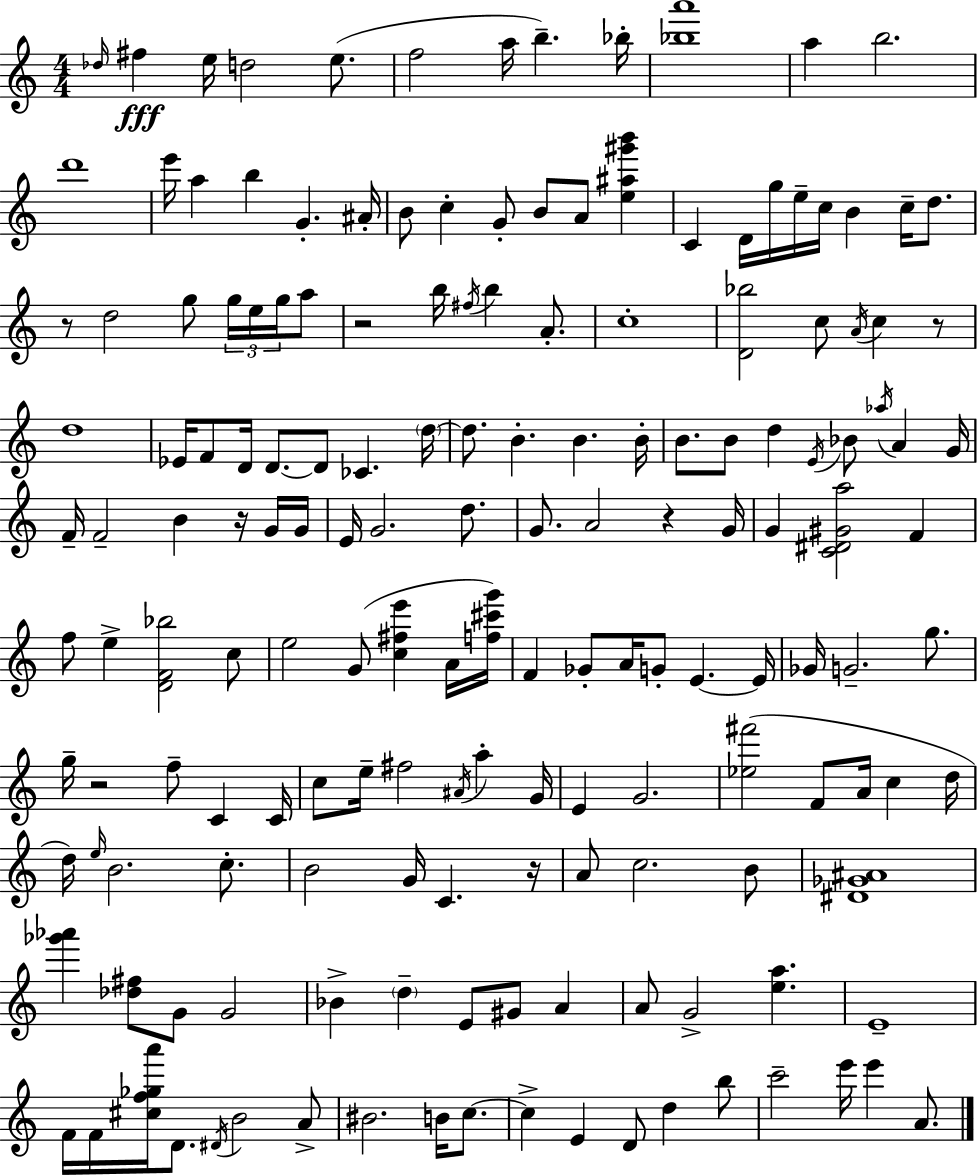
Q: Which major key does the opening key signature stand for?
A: C major